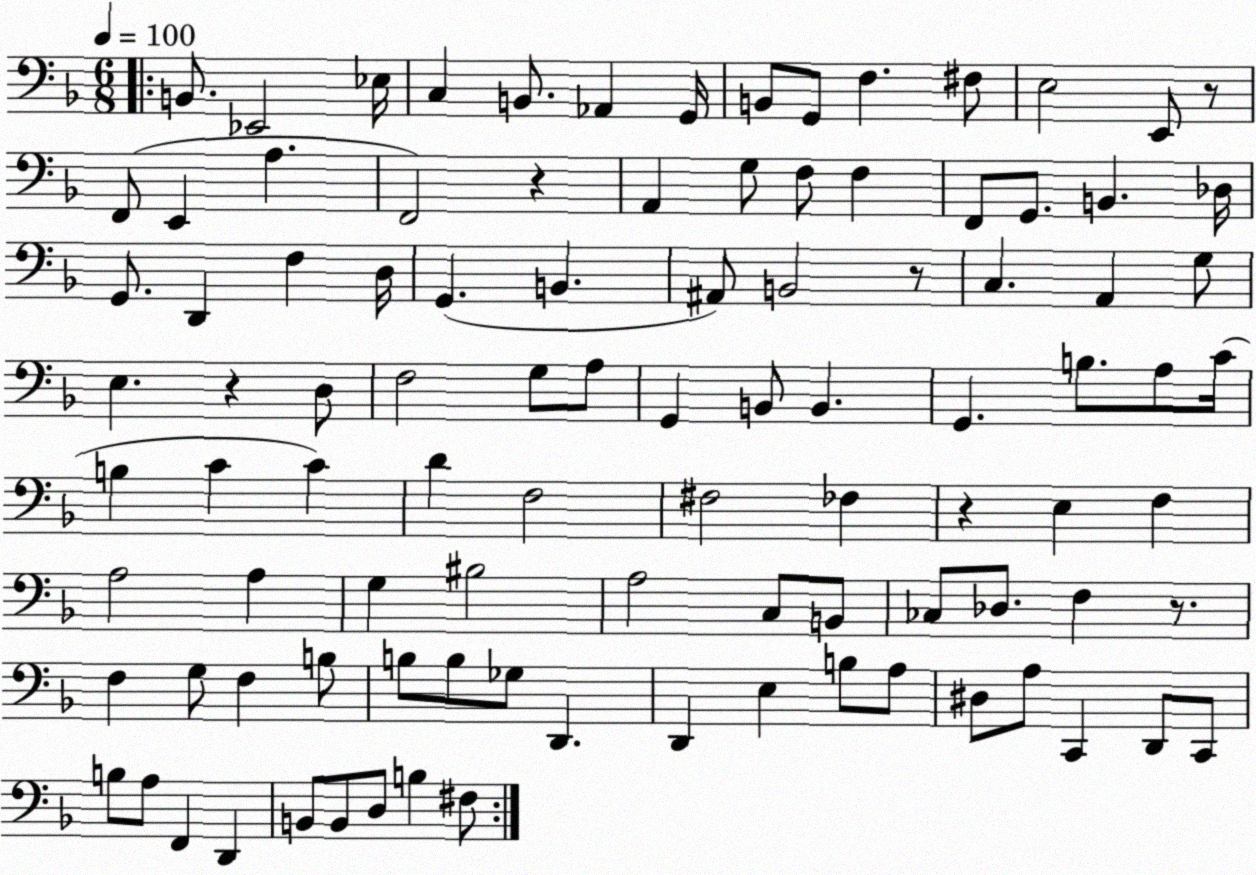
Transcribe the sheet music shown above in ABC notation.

X:1
T:
M:6/8
L:1/8
Q:1/4=100
K:F clef=bass
|: =B,,3/2 _E,,4 _E,/2 | C,2 =B,,3/2 _A,,2 G,,/2 | =B,, G,, F,3 ^F, | E,4 E,, z |
(F,, E,,2 A,3 | F,,4) z2 | A,,2 G, F, F,2 | F,, G,,3/2 =B,,3 _D,/2 |
G,,3/2 D,,2 F,2 D,/2 | (G,,3 =B,,3 | ^A,,) =B,,4 z | C,3 A,,2 G, |
E,3 z2 D, | F,4 G, A, | G,,2 =B,, =B,,3 | G,,3 =B,3/2 A, (C/2 |
=B,2 C2 C2) | D2 F,4 | ^F,4 _F,2 | z2 E,2 F,2 |
A,4 A,2 | G,2 ^B,4 | A,4 C, =B,, | _C, _D,3/2 F,2 z3/2 |
F,2 G, F,2 =B, | =B, =B, _G, D,,3 | D,,2 E,2 =B, A, | ^D, A, C,,2 =D,, C,, |
=B, A, F,,2 D,,2 | =B,, =B,, D, =B,2 ^F, :|